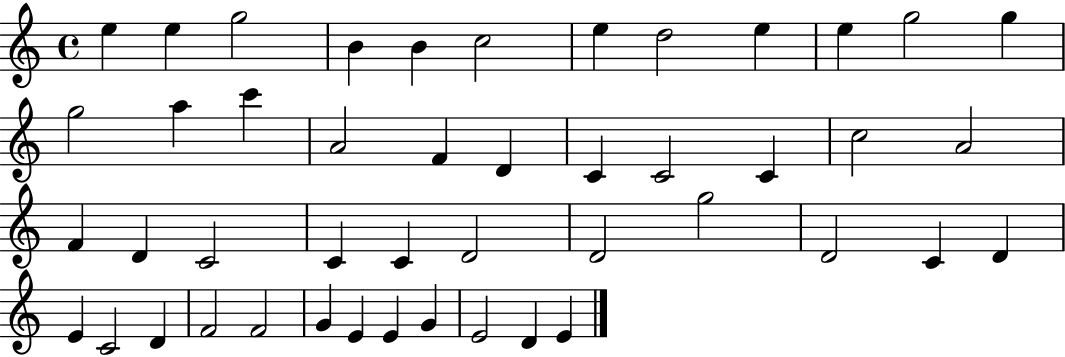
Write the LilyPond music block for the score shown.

{
  \clef treble
  \time 4/4
  \defaultTimeSignature
  \key c \major
  e''4 e''4 g''2 | b'4 b'4 c''2 | e''4 d''2 e''4 | e''4 g''2 g''4 | \break g''2 a''4 c'''4 | a'2 f'4 d'4 | c'4 c'2 c'4 | c''2 a'2 | \break f'4 d'4 c'2 | c'4 c'4 d'2 | d'2 g''2 | d'2 c'4 d'4 | \break e'4 c'2 d'4 | f'2 f'2 | g'4 e'4 e'4 g'4 | e'2 d'4 e'4 | \break \bar "|."
}